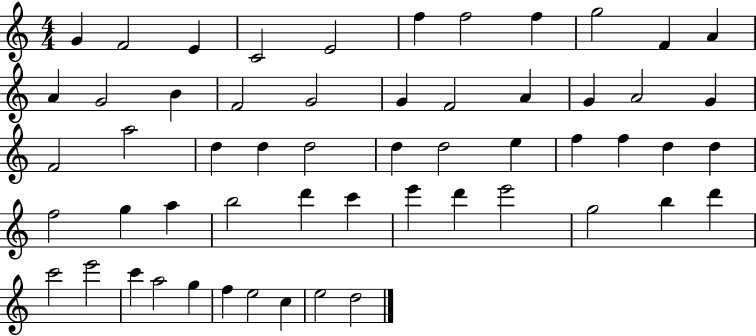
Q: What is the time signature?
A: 4/4